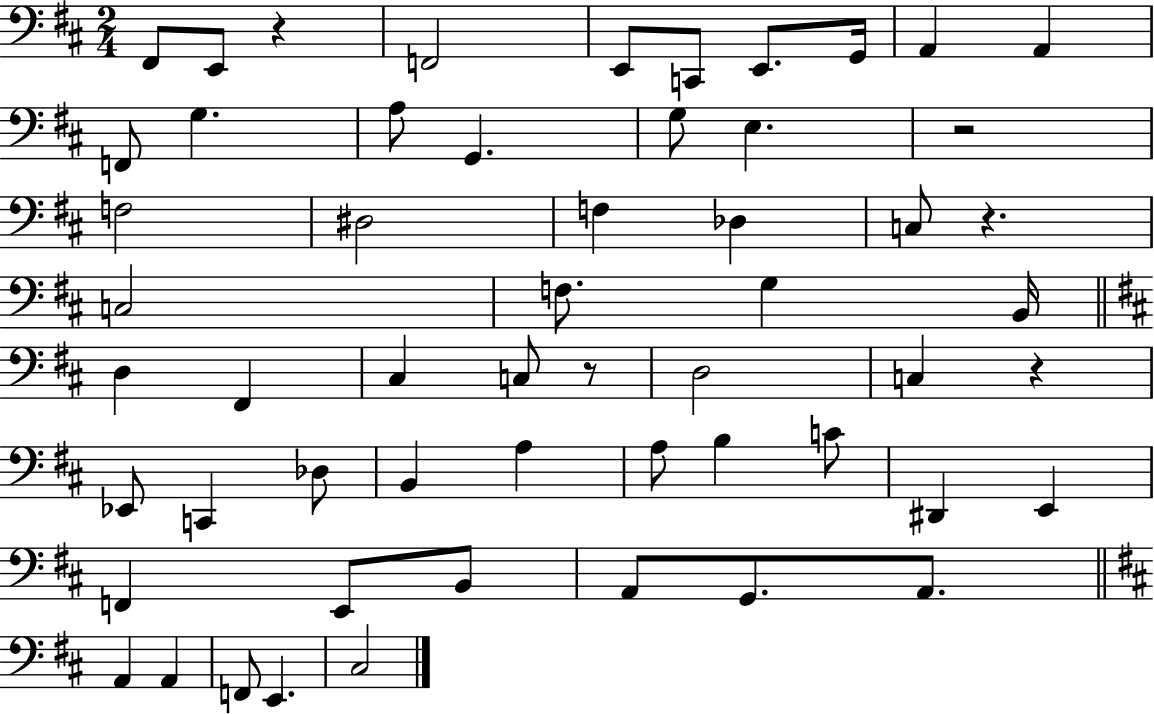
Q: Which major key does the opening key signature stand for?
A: D major